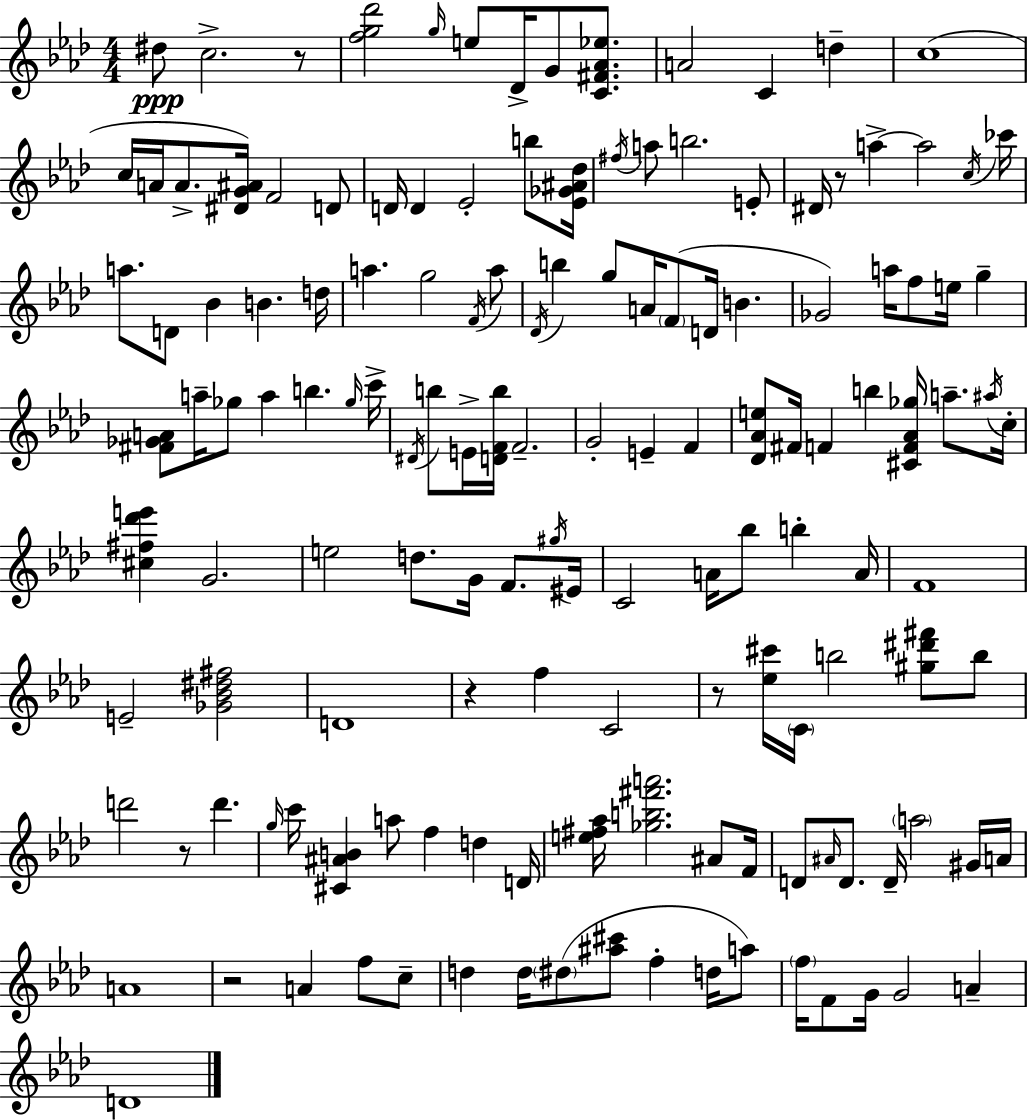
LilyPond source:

{
  \clef treble
  \numericTimeSignature
  \time 4/4
  \key aes \major
  dis''8\ppp c''2.-> r8 | <f'' g'' des'''>2 \grace { g''16 } e''8 des'16-> g'8 <c' fis' aes' ees''>8. | a'2 c'4 d''4-- | c''1( | \break c''16 a'16 a'8.-> <dis' g' ais'>16) f'2 d'8 | d'16 d'4 ees'2-. b''8 <ees' ges' ais' des''>16 | \acciaccatura { fis''16 } a''8 b''2. e'8-. | dis'16 r8 a''4->~ a''2 \acciaccatura { c''16 } ces'''16 | \break a''8. d'8 bes'4 b'4. d''16 | a''4. g''2 \acciaccatura { f'16 } a''8 | \acciaccatura { des'16 } b''4 g''8 a'16 \parenthesize f'8( d'16 b'4. | ges'2) a''16 f''8 e''16 g''4-- | \break <fis' ges' a'>8 a''16-- ges''8 a''4 b''4. \grace { ges''16 } c'''16-> | \acciaccatura { dis'16 } b''8 e'16-> <d' f' b''>16 f'2.-- | g'2-. e'4-- f'4 | <des' aes' e''>8 fis'16 f'4 b''4 <cis' f' aes' ges''>16 a''8.-- \acciaccatura { ais''16 } c''16-. | \break <cis'' fis'' des''' e'''>4 g'2. | e''2 d''8. g'16 f'8. \acciaccatura { gis''16 } eis'16 | c'2 a'16 bes''8 b''4-. a'16 | f'1 | \break e'2-- <ges' bes' dis'' fis''>2 | d'1 | r4 f''4 c'2 | r8 <ees'' cis'''>16 \parenthesize c'16 b''2 <gis'' dis''' fis'''>8 b''8 | \break d'''2 r8 d'''4. | \grace { g''16 } c'''16 <cis' ais' b'>4 a''8 f''4 d''4 d'16 | <e'' fis'' aes''>16 <ges'' b'' fis''' a'''>2. ais'8 f'16 | d'8 \grace { ais'16 } d'8. d'16-- \parenthesize a''2 gis'16 a'16 | \break a'1 | r2 a'4 f''8 c''8-- | d''4 d''16 \parenthesize dis''8( <ais'' cis'''>8 f''4-. d''16 a''8) | \parenthesize f''16 f'8 g'16 g'2 a'4-- | \break d'1 | \bar "|."
}